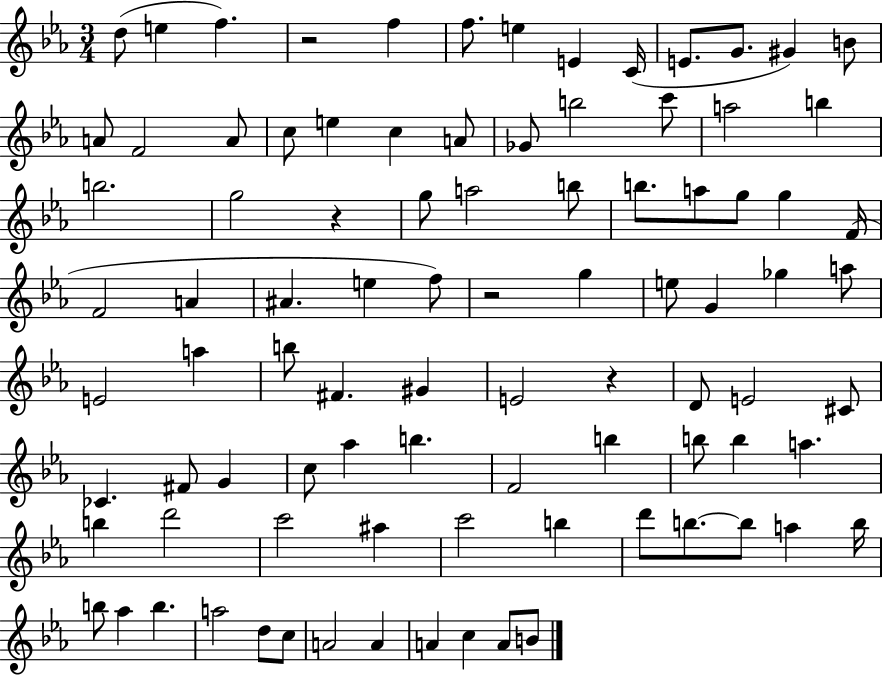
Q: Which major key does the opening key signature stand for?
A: Eb major